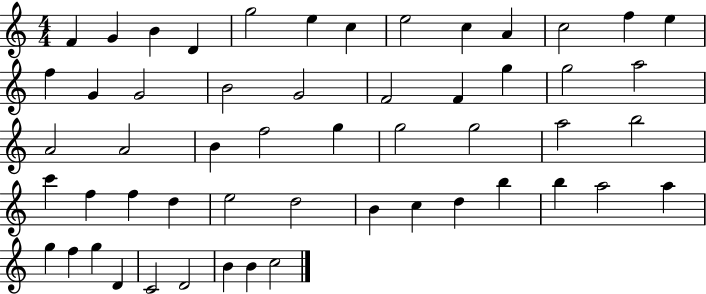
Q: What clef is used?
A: treble